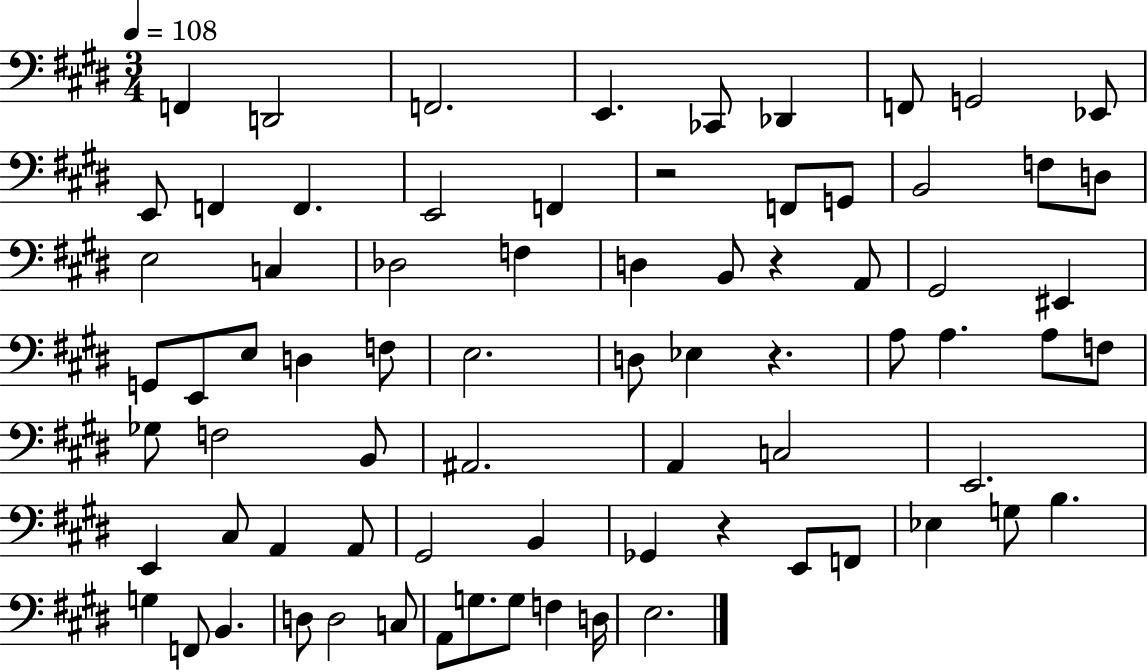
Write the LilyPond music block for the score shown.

{
  \clef bass
  \numericTimeSignature
  \time 3/4
  \key e \major
  \tempo 4 = 108
  f,4 d,2 | f,2. | e,4. ces,8 des,4 | f,8 g,2 ees,8 | \break e,8 f,4 f,4. | e,2 f,4 | r2 f,8 g,8 | b,2 f8 d8 | \break e2 c4 | des2 f4 | d4 b,8 r4 a,8 | gis,2 eis,4 | \break g,8 e,8 e8 d4 f8 | e2. | d8 ees4 r4. | a8 a4. a8 f8 | \break ges8 f2 b,8 | ais,2. | a,4 c2 | e,2. | \break e,4 cis8 a,4 a,8 | gis,2 b,4 | ges,4 r4 e,8 f,8 | ees4 g8 b4. | \break g4 f,8 b,4. | d8 d2 c8 | a,8 g8. g8 f4 d16 | e2. | \break \bar "|."
}